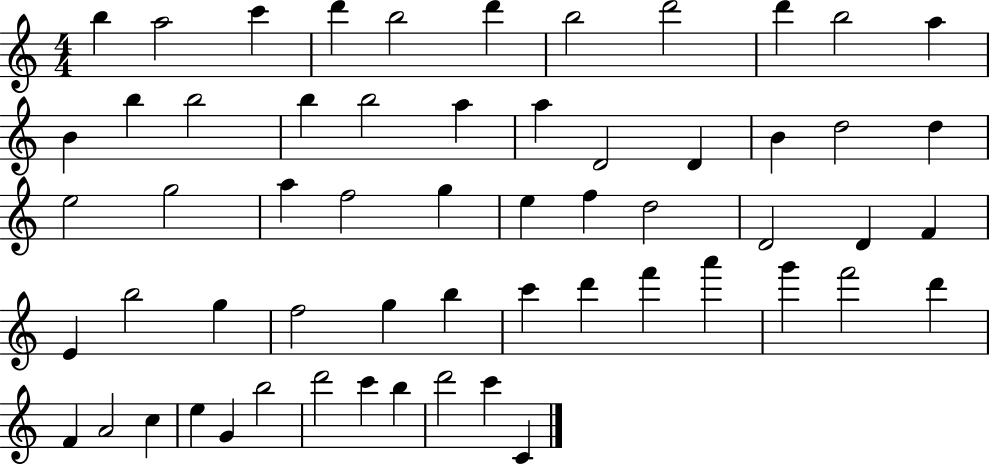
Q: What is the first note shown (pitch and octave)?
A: B5